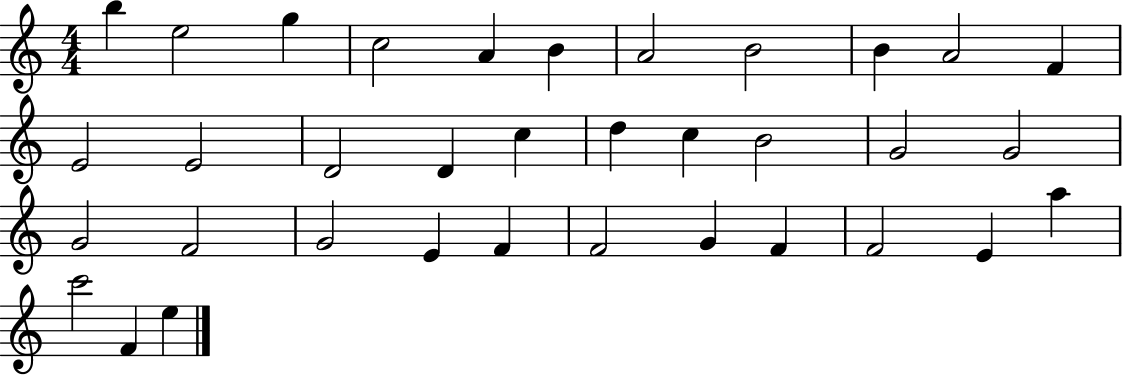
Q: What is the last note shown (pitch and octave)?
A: E5